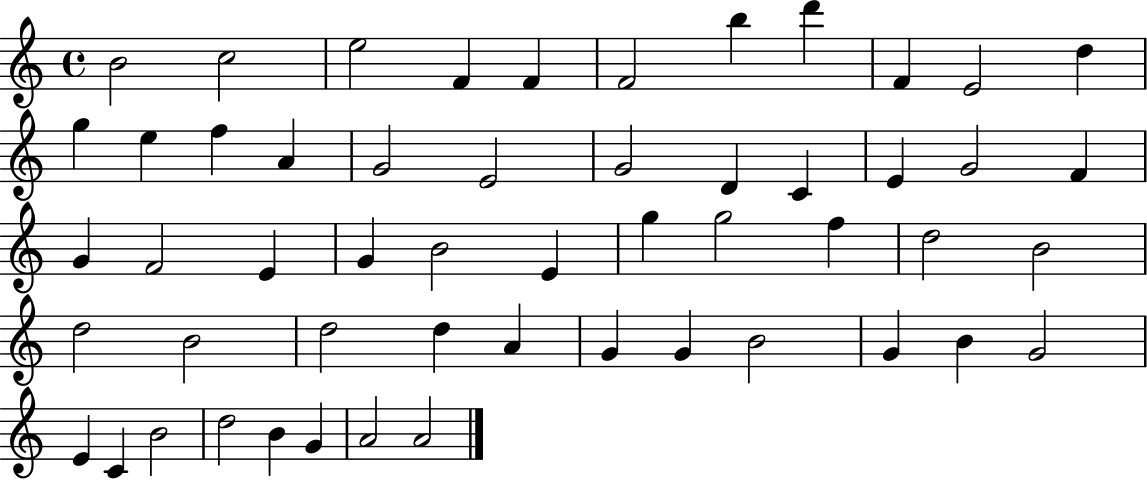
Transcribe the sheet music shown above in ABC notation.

X:1
T:
M:C
L:1/8
K:C
B4 c4 | e4 F2 F2 | F4 b2 d'2 | F2 E4 d2 |
g2 e2 f2 A2 | G4 E4 | G4 D2 C2 | E2 G4 F2 |
G2 F4 E2 | G2 B4 E2 | g2 g4 f2 | d4 B4 |
d4 B4 | d4 d2 A2 | G2 G2 B4 | G2 B2 G4 |
E2 C2 B4 | d4 B2 G2 | A4 A4 |]